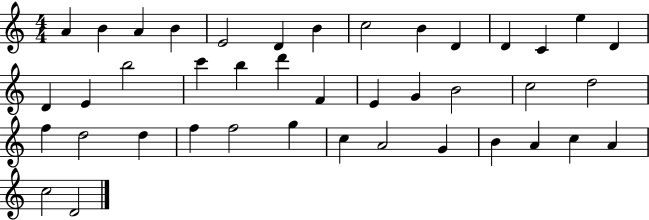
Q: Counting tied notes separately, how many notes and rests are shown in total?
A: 41